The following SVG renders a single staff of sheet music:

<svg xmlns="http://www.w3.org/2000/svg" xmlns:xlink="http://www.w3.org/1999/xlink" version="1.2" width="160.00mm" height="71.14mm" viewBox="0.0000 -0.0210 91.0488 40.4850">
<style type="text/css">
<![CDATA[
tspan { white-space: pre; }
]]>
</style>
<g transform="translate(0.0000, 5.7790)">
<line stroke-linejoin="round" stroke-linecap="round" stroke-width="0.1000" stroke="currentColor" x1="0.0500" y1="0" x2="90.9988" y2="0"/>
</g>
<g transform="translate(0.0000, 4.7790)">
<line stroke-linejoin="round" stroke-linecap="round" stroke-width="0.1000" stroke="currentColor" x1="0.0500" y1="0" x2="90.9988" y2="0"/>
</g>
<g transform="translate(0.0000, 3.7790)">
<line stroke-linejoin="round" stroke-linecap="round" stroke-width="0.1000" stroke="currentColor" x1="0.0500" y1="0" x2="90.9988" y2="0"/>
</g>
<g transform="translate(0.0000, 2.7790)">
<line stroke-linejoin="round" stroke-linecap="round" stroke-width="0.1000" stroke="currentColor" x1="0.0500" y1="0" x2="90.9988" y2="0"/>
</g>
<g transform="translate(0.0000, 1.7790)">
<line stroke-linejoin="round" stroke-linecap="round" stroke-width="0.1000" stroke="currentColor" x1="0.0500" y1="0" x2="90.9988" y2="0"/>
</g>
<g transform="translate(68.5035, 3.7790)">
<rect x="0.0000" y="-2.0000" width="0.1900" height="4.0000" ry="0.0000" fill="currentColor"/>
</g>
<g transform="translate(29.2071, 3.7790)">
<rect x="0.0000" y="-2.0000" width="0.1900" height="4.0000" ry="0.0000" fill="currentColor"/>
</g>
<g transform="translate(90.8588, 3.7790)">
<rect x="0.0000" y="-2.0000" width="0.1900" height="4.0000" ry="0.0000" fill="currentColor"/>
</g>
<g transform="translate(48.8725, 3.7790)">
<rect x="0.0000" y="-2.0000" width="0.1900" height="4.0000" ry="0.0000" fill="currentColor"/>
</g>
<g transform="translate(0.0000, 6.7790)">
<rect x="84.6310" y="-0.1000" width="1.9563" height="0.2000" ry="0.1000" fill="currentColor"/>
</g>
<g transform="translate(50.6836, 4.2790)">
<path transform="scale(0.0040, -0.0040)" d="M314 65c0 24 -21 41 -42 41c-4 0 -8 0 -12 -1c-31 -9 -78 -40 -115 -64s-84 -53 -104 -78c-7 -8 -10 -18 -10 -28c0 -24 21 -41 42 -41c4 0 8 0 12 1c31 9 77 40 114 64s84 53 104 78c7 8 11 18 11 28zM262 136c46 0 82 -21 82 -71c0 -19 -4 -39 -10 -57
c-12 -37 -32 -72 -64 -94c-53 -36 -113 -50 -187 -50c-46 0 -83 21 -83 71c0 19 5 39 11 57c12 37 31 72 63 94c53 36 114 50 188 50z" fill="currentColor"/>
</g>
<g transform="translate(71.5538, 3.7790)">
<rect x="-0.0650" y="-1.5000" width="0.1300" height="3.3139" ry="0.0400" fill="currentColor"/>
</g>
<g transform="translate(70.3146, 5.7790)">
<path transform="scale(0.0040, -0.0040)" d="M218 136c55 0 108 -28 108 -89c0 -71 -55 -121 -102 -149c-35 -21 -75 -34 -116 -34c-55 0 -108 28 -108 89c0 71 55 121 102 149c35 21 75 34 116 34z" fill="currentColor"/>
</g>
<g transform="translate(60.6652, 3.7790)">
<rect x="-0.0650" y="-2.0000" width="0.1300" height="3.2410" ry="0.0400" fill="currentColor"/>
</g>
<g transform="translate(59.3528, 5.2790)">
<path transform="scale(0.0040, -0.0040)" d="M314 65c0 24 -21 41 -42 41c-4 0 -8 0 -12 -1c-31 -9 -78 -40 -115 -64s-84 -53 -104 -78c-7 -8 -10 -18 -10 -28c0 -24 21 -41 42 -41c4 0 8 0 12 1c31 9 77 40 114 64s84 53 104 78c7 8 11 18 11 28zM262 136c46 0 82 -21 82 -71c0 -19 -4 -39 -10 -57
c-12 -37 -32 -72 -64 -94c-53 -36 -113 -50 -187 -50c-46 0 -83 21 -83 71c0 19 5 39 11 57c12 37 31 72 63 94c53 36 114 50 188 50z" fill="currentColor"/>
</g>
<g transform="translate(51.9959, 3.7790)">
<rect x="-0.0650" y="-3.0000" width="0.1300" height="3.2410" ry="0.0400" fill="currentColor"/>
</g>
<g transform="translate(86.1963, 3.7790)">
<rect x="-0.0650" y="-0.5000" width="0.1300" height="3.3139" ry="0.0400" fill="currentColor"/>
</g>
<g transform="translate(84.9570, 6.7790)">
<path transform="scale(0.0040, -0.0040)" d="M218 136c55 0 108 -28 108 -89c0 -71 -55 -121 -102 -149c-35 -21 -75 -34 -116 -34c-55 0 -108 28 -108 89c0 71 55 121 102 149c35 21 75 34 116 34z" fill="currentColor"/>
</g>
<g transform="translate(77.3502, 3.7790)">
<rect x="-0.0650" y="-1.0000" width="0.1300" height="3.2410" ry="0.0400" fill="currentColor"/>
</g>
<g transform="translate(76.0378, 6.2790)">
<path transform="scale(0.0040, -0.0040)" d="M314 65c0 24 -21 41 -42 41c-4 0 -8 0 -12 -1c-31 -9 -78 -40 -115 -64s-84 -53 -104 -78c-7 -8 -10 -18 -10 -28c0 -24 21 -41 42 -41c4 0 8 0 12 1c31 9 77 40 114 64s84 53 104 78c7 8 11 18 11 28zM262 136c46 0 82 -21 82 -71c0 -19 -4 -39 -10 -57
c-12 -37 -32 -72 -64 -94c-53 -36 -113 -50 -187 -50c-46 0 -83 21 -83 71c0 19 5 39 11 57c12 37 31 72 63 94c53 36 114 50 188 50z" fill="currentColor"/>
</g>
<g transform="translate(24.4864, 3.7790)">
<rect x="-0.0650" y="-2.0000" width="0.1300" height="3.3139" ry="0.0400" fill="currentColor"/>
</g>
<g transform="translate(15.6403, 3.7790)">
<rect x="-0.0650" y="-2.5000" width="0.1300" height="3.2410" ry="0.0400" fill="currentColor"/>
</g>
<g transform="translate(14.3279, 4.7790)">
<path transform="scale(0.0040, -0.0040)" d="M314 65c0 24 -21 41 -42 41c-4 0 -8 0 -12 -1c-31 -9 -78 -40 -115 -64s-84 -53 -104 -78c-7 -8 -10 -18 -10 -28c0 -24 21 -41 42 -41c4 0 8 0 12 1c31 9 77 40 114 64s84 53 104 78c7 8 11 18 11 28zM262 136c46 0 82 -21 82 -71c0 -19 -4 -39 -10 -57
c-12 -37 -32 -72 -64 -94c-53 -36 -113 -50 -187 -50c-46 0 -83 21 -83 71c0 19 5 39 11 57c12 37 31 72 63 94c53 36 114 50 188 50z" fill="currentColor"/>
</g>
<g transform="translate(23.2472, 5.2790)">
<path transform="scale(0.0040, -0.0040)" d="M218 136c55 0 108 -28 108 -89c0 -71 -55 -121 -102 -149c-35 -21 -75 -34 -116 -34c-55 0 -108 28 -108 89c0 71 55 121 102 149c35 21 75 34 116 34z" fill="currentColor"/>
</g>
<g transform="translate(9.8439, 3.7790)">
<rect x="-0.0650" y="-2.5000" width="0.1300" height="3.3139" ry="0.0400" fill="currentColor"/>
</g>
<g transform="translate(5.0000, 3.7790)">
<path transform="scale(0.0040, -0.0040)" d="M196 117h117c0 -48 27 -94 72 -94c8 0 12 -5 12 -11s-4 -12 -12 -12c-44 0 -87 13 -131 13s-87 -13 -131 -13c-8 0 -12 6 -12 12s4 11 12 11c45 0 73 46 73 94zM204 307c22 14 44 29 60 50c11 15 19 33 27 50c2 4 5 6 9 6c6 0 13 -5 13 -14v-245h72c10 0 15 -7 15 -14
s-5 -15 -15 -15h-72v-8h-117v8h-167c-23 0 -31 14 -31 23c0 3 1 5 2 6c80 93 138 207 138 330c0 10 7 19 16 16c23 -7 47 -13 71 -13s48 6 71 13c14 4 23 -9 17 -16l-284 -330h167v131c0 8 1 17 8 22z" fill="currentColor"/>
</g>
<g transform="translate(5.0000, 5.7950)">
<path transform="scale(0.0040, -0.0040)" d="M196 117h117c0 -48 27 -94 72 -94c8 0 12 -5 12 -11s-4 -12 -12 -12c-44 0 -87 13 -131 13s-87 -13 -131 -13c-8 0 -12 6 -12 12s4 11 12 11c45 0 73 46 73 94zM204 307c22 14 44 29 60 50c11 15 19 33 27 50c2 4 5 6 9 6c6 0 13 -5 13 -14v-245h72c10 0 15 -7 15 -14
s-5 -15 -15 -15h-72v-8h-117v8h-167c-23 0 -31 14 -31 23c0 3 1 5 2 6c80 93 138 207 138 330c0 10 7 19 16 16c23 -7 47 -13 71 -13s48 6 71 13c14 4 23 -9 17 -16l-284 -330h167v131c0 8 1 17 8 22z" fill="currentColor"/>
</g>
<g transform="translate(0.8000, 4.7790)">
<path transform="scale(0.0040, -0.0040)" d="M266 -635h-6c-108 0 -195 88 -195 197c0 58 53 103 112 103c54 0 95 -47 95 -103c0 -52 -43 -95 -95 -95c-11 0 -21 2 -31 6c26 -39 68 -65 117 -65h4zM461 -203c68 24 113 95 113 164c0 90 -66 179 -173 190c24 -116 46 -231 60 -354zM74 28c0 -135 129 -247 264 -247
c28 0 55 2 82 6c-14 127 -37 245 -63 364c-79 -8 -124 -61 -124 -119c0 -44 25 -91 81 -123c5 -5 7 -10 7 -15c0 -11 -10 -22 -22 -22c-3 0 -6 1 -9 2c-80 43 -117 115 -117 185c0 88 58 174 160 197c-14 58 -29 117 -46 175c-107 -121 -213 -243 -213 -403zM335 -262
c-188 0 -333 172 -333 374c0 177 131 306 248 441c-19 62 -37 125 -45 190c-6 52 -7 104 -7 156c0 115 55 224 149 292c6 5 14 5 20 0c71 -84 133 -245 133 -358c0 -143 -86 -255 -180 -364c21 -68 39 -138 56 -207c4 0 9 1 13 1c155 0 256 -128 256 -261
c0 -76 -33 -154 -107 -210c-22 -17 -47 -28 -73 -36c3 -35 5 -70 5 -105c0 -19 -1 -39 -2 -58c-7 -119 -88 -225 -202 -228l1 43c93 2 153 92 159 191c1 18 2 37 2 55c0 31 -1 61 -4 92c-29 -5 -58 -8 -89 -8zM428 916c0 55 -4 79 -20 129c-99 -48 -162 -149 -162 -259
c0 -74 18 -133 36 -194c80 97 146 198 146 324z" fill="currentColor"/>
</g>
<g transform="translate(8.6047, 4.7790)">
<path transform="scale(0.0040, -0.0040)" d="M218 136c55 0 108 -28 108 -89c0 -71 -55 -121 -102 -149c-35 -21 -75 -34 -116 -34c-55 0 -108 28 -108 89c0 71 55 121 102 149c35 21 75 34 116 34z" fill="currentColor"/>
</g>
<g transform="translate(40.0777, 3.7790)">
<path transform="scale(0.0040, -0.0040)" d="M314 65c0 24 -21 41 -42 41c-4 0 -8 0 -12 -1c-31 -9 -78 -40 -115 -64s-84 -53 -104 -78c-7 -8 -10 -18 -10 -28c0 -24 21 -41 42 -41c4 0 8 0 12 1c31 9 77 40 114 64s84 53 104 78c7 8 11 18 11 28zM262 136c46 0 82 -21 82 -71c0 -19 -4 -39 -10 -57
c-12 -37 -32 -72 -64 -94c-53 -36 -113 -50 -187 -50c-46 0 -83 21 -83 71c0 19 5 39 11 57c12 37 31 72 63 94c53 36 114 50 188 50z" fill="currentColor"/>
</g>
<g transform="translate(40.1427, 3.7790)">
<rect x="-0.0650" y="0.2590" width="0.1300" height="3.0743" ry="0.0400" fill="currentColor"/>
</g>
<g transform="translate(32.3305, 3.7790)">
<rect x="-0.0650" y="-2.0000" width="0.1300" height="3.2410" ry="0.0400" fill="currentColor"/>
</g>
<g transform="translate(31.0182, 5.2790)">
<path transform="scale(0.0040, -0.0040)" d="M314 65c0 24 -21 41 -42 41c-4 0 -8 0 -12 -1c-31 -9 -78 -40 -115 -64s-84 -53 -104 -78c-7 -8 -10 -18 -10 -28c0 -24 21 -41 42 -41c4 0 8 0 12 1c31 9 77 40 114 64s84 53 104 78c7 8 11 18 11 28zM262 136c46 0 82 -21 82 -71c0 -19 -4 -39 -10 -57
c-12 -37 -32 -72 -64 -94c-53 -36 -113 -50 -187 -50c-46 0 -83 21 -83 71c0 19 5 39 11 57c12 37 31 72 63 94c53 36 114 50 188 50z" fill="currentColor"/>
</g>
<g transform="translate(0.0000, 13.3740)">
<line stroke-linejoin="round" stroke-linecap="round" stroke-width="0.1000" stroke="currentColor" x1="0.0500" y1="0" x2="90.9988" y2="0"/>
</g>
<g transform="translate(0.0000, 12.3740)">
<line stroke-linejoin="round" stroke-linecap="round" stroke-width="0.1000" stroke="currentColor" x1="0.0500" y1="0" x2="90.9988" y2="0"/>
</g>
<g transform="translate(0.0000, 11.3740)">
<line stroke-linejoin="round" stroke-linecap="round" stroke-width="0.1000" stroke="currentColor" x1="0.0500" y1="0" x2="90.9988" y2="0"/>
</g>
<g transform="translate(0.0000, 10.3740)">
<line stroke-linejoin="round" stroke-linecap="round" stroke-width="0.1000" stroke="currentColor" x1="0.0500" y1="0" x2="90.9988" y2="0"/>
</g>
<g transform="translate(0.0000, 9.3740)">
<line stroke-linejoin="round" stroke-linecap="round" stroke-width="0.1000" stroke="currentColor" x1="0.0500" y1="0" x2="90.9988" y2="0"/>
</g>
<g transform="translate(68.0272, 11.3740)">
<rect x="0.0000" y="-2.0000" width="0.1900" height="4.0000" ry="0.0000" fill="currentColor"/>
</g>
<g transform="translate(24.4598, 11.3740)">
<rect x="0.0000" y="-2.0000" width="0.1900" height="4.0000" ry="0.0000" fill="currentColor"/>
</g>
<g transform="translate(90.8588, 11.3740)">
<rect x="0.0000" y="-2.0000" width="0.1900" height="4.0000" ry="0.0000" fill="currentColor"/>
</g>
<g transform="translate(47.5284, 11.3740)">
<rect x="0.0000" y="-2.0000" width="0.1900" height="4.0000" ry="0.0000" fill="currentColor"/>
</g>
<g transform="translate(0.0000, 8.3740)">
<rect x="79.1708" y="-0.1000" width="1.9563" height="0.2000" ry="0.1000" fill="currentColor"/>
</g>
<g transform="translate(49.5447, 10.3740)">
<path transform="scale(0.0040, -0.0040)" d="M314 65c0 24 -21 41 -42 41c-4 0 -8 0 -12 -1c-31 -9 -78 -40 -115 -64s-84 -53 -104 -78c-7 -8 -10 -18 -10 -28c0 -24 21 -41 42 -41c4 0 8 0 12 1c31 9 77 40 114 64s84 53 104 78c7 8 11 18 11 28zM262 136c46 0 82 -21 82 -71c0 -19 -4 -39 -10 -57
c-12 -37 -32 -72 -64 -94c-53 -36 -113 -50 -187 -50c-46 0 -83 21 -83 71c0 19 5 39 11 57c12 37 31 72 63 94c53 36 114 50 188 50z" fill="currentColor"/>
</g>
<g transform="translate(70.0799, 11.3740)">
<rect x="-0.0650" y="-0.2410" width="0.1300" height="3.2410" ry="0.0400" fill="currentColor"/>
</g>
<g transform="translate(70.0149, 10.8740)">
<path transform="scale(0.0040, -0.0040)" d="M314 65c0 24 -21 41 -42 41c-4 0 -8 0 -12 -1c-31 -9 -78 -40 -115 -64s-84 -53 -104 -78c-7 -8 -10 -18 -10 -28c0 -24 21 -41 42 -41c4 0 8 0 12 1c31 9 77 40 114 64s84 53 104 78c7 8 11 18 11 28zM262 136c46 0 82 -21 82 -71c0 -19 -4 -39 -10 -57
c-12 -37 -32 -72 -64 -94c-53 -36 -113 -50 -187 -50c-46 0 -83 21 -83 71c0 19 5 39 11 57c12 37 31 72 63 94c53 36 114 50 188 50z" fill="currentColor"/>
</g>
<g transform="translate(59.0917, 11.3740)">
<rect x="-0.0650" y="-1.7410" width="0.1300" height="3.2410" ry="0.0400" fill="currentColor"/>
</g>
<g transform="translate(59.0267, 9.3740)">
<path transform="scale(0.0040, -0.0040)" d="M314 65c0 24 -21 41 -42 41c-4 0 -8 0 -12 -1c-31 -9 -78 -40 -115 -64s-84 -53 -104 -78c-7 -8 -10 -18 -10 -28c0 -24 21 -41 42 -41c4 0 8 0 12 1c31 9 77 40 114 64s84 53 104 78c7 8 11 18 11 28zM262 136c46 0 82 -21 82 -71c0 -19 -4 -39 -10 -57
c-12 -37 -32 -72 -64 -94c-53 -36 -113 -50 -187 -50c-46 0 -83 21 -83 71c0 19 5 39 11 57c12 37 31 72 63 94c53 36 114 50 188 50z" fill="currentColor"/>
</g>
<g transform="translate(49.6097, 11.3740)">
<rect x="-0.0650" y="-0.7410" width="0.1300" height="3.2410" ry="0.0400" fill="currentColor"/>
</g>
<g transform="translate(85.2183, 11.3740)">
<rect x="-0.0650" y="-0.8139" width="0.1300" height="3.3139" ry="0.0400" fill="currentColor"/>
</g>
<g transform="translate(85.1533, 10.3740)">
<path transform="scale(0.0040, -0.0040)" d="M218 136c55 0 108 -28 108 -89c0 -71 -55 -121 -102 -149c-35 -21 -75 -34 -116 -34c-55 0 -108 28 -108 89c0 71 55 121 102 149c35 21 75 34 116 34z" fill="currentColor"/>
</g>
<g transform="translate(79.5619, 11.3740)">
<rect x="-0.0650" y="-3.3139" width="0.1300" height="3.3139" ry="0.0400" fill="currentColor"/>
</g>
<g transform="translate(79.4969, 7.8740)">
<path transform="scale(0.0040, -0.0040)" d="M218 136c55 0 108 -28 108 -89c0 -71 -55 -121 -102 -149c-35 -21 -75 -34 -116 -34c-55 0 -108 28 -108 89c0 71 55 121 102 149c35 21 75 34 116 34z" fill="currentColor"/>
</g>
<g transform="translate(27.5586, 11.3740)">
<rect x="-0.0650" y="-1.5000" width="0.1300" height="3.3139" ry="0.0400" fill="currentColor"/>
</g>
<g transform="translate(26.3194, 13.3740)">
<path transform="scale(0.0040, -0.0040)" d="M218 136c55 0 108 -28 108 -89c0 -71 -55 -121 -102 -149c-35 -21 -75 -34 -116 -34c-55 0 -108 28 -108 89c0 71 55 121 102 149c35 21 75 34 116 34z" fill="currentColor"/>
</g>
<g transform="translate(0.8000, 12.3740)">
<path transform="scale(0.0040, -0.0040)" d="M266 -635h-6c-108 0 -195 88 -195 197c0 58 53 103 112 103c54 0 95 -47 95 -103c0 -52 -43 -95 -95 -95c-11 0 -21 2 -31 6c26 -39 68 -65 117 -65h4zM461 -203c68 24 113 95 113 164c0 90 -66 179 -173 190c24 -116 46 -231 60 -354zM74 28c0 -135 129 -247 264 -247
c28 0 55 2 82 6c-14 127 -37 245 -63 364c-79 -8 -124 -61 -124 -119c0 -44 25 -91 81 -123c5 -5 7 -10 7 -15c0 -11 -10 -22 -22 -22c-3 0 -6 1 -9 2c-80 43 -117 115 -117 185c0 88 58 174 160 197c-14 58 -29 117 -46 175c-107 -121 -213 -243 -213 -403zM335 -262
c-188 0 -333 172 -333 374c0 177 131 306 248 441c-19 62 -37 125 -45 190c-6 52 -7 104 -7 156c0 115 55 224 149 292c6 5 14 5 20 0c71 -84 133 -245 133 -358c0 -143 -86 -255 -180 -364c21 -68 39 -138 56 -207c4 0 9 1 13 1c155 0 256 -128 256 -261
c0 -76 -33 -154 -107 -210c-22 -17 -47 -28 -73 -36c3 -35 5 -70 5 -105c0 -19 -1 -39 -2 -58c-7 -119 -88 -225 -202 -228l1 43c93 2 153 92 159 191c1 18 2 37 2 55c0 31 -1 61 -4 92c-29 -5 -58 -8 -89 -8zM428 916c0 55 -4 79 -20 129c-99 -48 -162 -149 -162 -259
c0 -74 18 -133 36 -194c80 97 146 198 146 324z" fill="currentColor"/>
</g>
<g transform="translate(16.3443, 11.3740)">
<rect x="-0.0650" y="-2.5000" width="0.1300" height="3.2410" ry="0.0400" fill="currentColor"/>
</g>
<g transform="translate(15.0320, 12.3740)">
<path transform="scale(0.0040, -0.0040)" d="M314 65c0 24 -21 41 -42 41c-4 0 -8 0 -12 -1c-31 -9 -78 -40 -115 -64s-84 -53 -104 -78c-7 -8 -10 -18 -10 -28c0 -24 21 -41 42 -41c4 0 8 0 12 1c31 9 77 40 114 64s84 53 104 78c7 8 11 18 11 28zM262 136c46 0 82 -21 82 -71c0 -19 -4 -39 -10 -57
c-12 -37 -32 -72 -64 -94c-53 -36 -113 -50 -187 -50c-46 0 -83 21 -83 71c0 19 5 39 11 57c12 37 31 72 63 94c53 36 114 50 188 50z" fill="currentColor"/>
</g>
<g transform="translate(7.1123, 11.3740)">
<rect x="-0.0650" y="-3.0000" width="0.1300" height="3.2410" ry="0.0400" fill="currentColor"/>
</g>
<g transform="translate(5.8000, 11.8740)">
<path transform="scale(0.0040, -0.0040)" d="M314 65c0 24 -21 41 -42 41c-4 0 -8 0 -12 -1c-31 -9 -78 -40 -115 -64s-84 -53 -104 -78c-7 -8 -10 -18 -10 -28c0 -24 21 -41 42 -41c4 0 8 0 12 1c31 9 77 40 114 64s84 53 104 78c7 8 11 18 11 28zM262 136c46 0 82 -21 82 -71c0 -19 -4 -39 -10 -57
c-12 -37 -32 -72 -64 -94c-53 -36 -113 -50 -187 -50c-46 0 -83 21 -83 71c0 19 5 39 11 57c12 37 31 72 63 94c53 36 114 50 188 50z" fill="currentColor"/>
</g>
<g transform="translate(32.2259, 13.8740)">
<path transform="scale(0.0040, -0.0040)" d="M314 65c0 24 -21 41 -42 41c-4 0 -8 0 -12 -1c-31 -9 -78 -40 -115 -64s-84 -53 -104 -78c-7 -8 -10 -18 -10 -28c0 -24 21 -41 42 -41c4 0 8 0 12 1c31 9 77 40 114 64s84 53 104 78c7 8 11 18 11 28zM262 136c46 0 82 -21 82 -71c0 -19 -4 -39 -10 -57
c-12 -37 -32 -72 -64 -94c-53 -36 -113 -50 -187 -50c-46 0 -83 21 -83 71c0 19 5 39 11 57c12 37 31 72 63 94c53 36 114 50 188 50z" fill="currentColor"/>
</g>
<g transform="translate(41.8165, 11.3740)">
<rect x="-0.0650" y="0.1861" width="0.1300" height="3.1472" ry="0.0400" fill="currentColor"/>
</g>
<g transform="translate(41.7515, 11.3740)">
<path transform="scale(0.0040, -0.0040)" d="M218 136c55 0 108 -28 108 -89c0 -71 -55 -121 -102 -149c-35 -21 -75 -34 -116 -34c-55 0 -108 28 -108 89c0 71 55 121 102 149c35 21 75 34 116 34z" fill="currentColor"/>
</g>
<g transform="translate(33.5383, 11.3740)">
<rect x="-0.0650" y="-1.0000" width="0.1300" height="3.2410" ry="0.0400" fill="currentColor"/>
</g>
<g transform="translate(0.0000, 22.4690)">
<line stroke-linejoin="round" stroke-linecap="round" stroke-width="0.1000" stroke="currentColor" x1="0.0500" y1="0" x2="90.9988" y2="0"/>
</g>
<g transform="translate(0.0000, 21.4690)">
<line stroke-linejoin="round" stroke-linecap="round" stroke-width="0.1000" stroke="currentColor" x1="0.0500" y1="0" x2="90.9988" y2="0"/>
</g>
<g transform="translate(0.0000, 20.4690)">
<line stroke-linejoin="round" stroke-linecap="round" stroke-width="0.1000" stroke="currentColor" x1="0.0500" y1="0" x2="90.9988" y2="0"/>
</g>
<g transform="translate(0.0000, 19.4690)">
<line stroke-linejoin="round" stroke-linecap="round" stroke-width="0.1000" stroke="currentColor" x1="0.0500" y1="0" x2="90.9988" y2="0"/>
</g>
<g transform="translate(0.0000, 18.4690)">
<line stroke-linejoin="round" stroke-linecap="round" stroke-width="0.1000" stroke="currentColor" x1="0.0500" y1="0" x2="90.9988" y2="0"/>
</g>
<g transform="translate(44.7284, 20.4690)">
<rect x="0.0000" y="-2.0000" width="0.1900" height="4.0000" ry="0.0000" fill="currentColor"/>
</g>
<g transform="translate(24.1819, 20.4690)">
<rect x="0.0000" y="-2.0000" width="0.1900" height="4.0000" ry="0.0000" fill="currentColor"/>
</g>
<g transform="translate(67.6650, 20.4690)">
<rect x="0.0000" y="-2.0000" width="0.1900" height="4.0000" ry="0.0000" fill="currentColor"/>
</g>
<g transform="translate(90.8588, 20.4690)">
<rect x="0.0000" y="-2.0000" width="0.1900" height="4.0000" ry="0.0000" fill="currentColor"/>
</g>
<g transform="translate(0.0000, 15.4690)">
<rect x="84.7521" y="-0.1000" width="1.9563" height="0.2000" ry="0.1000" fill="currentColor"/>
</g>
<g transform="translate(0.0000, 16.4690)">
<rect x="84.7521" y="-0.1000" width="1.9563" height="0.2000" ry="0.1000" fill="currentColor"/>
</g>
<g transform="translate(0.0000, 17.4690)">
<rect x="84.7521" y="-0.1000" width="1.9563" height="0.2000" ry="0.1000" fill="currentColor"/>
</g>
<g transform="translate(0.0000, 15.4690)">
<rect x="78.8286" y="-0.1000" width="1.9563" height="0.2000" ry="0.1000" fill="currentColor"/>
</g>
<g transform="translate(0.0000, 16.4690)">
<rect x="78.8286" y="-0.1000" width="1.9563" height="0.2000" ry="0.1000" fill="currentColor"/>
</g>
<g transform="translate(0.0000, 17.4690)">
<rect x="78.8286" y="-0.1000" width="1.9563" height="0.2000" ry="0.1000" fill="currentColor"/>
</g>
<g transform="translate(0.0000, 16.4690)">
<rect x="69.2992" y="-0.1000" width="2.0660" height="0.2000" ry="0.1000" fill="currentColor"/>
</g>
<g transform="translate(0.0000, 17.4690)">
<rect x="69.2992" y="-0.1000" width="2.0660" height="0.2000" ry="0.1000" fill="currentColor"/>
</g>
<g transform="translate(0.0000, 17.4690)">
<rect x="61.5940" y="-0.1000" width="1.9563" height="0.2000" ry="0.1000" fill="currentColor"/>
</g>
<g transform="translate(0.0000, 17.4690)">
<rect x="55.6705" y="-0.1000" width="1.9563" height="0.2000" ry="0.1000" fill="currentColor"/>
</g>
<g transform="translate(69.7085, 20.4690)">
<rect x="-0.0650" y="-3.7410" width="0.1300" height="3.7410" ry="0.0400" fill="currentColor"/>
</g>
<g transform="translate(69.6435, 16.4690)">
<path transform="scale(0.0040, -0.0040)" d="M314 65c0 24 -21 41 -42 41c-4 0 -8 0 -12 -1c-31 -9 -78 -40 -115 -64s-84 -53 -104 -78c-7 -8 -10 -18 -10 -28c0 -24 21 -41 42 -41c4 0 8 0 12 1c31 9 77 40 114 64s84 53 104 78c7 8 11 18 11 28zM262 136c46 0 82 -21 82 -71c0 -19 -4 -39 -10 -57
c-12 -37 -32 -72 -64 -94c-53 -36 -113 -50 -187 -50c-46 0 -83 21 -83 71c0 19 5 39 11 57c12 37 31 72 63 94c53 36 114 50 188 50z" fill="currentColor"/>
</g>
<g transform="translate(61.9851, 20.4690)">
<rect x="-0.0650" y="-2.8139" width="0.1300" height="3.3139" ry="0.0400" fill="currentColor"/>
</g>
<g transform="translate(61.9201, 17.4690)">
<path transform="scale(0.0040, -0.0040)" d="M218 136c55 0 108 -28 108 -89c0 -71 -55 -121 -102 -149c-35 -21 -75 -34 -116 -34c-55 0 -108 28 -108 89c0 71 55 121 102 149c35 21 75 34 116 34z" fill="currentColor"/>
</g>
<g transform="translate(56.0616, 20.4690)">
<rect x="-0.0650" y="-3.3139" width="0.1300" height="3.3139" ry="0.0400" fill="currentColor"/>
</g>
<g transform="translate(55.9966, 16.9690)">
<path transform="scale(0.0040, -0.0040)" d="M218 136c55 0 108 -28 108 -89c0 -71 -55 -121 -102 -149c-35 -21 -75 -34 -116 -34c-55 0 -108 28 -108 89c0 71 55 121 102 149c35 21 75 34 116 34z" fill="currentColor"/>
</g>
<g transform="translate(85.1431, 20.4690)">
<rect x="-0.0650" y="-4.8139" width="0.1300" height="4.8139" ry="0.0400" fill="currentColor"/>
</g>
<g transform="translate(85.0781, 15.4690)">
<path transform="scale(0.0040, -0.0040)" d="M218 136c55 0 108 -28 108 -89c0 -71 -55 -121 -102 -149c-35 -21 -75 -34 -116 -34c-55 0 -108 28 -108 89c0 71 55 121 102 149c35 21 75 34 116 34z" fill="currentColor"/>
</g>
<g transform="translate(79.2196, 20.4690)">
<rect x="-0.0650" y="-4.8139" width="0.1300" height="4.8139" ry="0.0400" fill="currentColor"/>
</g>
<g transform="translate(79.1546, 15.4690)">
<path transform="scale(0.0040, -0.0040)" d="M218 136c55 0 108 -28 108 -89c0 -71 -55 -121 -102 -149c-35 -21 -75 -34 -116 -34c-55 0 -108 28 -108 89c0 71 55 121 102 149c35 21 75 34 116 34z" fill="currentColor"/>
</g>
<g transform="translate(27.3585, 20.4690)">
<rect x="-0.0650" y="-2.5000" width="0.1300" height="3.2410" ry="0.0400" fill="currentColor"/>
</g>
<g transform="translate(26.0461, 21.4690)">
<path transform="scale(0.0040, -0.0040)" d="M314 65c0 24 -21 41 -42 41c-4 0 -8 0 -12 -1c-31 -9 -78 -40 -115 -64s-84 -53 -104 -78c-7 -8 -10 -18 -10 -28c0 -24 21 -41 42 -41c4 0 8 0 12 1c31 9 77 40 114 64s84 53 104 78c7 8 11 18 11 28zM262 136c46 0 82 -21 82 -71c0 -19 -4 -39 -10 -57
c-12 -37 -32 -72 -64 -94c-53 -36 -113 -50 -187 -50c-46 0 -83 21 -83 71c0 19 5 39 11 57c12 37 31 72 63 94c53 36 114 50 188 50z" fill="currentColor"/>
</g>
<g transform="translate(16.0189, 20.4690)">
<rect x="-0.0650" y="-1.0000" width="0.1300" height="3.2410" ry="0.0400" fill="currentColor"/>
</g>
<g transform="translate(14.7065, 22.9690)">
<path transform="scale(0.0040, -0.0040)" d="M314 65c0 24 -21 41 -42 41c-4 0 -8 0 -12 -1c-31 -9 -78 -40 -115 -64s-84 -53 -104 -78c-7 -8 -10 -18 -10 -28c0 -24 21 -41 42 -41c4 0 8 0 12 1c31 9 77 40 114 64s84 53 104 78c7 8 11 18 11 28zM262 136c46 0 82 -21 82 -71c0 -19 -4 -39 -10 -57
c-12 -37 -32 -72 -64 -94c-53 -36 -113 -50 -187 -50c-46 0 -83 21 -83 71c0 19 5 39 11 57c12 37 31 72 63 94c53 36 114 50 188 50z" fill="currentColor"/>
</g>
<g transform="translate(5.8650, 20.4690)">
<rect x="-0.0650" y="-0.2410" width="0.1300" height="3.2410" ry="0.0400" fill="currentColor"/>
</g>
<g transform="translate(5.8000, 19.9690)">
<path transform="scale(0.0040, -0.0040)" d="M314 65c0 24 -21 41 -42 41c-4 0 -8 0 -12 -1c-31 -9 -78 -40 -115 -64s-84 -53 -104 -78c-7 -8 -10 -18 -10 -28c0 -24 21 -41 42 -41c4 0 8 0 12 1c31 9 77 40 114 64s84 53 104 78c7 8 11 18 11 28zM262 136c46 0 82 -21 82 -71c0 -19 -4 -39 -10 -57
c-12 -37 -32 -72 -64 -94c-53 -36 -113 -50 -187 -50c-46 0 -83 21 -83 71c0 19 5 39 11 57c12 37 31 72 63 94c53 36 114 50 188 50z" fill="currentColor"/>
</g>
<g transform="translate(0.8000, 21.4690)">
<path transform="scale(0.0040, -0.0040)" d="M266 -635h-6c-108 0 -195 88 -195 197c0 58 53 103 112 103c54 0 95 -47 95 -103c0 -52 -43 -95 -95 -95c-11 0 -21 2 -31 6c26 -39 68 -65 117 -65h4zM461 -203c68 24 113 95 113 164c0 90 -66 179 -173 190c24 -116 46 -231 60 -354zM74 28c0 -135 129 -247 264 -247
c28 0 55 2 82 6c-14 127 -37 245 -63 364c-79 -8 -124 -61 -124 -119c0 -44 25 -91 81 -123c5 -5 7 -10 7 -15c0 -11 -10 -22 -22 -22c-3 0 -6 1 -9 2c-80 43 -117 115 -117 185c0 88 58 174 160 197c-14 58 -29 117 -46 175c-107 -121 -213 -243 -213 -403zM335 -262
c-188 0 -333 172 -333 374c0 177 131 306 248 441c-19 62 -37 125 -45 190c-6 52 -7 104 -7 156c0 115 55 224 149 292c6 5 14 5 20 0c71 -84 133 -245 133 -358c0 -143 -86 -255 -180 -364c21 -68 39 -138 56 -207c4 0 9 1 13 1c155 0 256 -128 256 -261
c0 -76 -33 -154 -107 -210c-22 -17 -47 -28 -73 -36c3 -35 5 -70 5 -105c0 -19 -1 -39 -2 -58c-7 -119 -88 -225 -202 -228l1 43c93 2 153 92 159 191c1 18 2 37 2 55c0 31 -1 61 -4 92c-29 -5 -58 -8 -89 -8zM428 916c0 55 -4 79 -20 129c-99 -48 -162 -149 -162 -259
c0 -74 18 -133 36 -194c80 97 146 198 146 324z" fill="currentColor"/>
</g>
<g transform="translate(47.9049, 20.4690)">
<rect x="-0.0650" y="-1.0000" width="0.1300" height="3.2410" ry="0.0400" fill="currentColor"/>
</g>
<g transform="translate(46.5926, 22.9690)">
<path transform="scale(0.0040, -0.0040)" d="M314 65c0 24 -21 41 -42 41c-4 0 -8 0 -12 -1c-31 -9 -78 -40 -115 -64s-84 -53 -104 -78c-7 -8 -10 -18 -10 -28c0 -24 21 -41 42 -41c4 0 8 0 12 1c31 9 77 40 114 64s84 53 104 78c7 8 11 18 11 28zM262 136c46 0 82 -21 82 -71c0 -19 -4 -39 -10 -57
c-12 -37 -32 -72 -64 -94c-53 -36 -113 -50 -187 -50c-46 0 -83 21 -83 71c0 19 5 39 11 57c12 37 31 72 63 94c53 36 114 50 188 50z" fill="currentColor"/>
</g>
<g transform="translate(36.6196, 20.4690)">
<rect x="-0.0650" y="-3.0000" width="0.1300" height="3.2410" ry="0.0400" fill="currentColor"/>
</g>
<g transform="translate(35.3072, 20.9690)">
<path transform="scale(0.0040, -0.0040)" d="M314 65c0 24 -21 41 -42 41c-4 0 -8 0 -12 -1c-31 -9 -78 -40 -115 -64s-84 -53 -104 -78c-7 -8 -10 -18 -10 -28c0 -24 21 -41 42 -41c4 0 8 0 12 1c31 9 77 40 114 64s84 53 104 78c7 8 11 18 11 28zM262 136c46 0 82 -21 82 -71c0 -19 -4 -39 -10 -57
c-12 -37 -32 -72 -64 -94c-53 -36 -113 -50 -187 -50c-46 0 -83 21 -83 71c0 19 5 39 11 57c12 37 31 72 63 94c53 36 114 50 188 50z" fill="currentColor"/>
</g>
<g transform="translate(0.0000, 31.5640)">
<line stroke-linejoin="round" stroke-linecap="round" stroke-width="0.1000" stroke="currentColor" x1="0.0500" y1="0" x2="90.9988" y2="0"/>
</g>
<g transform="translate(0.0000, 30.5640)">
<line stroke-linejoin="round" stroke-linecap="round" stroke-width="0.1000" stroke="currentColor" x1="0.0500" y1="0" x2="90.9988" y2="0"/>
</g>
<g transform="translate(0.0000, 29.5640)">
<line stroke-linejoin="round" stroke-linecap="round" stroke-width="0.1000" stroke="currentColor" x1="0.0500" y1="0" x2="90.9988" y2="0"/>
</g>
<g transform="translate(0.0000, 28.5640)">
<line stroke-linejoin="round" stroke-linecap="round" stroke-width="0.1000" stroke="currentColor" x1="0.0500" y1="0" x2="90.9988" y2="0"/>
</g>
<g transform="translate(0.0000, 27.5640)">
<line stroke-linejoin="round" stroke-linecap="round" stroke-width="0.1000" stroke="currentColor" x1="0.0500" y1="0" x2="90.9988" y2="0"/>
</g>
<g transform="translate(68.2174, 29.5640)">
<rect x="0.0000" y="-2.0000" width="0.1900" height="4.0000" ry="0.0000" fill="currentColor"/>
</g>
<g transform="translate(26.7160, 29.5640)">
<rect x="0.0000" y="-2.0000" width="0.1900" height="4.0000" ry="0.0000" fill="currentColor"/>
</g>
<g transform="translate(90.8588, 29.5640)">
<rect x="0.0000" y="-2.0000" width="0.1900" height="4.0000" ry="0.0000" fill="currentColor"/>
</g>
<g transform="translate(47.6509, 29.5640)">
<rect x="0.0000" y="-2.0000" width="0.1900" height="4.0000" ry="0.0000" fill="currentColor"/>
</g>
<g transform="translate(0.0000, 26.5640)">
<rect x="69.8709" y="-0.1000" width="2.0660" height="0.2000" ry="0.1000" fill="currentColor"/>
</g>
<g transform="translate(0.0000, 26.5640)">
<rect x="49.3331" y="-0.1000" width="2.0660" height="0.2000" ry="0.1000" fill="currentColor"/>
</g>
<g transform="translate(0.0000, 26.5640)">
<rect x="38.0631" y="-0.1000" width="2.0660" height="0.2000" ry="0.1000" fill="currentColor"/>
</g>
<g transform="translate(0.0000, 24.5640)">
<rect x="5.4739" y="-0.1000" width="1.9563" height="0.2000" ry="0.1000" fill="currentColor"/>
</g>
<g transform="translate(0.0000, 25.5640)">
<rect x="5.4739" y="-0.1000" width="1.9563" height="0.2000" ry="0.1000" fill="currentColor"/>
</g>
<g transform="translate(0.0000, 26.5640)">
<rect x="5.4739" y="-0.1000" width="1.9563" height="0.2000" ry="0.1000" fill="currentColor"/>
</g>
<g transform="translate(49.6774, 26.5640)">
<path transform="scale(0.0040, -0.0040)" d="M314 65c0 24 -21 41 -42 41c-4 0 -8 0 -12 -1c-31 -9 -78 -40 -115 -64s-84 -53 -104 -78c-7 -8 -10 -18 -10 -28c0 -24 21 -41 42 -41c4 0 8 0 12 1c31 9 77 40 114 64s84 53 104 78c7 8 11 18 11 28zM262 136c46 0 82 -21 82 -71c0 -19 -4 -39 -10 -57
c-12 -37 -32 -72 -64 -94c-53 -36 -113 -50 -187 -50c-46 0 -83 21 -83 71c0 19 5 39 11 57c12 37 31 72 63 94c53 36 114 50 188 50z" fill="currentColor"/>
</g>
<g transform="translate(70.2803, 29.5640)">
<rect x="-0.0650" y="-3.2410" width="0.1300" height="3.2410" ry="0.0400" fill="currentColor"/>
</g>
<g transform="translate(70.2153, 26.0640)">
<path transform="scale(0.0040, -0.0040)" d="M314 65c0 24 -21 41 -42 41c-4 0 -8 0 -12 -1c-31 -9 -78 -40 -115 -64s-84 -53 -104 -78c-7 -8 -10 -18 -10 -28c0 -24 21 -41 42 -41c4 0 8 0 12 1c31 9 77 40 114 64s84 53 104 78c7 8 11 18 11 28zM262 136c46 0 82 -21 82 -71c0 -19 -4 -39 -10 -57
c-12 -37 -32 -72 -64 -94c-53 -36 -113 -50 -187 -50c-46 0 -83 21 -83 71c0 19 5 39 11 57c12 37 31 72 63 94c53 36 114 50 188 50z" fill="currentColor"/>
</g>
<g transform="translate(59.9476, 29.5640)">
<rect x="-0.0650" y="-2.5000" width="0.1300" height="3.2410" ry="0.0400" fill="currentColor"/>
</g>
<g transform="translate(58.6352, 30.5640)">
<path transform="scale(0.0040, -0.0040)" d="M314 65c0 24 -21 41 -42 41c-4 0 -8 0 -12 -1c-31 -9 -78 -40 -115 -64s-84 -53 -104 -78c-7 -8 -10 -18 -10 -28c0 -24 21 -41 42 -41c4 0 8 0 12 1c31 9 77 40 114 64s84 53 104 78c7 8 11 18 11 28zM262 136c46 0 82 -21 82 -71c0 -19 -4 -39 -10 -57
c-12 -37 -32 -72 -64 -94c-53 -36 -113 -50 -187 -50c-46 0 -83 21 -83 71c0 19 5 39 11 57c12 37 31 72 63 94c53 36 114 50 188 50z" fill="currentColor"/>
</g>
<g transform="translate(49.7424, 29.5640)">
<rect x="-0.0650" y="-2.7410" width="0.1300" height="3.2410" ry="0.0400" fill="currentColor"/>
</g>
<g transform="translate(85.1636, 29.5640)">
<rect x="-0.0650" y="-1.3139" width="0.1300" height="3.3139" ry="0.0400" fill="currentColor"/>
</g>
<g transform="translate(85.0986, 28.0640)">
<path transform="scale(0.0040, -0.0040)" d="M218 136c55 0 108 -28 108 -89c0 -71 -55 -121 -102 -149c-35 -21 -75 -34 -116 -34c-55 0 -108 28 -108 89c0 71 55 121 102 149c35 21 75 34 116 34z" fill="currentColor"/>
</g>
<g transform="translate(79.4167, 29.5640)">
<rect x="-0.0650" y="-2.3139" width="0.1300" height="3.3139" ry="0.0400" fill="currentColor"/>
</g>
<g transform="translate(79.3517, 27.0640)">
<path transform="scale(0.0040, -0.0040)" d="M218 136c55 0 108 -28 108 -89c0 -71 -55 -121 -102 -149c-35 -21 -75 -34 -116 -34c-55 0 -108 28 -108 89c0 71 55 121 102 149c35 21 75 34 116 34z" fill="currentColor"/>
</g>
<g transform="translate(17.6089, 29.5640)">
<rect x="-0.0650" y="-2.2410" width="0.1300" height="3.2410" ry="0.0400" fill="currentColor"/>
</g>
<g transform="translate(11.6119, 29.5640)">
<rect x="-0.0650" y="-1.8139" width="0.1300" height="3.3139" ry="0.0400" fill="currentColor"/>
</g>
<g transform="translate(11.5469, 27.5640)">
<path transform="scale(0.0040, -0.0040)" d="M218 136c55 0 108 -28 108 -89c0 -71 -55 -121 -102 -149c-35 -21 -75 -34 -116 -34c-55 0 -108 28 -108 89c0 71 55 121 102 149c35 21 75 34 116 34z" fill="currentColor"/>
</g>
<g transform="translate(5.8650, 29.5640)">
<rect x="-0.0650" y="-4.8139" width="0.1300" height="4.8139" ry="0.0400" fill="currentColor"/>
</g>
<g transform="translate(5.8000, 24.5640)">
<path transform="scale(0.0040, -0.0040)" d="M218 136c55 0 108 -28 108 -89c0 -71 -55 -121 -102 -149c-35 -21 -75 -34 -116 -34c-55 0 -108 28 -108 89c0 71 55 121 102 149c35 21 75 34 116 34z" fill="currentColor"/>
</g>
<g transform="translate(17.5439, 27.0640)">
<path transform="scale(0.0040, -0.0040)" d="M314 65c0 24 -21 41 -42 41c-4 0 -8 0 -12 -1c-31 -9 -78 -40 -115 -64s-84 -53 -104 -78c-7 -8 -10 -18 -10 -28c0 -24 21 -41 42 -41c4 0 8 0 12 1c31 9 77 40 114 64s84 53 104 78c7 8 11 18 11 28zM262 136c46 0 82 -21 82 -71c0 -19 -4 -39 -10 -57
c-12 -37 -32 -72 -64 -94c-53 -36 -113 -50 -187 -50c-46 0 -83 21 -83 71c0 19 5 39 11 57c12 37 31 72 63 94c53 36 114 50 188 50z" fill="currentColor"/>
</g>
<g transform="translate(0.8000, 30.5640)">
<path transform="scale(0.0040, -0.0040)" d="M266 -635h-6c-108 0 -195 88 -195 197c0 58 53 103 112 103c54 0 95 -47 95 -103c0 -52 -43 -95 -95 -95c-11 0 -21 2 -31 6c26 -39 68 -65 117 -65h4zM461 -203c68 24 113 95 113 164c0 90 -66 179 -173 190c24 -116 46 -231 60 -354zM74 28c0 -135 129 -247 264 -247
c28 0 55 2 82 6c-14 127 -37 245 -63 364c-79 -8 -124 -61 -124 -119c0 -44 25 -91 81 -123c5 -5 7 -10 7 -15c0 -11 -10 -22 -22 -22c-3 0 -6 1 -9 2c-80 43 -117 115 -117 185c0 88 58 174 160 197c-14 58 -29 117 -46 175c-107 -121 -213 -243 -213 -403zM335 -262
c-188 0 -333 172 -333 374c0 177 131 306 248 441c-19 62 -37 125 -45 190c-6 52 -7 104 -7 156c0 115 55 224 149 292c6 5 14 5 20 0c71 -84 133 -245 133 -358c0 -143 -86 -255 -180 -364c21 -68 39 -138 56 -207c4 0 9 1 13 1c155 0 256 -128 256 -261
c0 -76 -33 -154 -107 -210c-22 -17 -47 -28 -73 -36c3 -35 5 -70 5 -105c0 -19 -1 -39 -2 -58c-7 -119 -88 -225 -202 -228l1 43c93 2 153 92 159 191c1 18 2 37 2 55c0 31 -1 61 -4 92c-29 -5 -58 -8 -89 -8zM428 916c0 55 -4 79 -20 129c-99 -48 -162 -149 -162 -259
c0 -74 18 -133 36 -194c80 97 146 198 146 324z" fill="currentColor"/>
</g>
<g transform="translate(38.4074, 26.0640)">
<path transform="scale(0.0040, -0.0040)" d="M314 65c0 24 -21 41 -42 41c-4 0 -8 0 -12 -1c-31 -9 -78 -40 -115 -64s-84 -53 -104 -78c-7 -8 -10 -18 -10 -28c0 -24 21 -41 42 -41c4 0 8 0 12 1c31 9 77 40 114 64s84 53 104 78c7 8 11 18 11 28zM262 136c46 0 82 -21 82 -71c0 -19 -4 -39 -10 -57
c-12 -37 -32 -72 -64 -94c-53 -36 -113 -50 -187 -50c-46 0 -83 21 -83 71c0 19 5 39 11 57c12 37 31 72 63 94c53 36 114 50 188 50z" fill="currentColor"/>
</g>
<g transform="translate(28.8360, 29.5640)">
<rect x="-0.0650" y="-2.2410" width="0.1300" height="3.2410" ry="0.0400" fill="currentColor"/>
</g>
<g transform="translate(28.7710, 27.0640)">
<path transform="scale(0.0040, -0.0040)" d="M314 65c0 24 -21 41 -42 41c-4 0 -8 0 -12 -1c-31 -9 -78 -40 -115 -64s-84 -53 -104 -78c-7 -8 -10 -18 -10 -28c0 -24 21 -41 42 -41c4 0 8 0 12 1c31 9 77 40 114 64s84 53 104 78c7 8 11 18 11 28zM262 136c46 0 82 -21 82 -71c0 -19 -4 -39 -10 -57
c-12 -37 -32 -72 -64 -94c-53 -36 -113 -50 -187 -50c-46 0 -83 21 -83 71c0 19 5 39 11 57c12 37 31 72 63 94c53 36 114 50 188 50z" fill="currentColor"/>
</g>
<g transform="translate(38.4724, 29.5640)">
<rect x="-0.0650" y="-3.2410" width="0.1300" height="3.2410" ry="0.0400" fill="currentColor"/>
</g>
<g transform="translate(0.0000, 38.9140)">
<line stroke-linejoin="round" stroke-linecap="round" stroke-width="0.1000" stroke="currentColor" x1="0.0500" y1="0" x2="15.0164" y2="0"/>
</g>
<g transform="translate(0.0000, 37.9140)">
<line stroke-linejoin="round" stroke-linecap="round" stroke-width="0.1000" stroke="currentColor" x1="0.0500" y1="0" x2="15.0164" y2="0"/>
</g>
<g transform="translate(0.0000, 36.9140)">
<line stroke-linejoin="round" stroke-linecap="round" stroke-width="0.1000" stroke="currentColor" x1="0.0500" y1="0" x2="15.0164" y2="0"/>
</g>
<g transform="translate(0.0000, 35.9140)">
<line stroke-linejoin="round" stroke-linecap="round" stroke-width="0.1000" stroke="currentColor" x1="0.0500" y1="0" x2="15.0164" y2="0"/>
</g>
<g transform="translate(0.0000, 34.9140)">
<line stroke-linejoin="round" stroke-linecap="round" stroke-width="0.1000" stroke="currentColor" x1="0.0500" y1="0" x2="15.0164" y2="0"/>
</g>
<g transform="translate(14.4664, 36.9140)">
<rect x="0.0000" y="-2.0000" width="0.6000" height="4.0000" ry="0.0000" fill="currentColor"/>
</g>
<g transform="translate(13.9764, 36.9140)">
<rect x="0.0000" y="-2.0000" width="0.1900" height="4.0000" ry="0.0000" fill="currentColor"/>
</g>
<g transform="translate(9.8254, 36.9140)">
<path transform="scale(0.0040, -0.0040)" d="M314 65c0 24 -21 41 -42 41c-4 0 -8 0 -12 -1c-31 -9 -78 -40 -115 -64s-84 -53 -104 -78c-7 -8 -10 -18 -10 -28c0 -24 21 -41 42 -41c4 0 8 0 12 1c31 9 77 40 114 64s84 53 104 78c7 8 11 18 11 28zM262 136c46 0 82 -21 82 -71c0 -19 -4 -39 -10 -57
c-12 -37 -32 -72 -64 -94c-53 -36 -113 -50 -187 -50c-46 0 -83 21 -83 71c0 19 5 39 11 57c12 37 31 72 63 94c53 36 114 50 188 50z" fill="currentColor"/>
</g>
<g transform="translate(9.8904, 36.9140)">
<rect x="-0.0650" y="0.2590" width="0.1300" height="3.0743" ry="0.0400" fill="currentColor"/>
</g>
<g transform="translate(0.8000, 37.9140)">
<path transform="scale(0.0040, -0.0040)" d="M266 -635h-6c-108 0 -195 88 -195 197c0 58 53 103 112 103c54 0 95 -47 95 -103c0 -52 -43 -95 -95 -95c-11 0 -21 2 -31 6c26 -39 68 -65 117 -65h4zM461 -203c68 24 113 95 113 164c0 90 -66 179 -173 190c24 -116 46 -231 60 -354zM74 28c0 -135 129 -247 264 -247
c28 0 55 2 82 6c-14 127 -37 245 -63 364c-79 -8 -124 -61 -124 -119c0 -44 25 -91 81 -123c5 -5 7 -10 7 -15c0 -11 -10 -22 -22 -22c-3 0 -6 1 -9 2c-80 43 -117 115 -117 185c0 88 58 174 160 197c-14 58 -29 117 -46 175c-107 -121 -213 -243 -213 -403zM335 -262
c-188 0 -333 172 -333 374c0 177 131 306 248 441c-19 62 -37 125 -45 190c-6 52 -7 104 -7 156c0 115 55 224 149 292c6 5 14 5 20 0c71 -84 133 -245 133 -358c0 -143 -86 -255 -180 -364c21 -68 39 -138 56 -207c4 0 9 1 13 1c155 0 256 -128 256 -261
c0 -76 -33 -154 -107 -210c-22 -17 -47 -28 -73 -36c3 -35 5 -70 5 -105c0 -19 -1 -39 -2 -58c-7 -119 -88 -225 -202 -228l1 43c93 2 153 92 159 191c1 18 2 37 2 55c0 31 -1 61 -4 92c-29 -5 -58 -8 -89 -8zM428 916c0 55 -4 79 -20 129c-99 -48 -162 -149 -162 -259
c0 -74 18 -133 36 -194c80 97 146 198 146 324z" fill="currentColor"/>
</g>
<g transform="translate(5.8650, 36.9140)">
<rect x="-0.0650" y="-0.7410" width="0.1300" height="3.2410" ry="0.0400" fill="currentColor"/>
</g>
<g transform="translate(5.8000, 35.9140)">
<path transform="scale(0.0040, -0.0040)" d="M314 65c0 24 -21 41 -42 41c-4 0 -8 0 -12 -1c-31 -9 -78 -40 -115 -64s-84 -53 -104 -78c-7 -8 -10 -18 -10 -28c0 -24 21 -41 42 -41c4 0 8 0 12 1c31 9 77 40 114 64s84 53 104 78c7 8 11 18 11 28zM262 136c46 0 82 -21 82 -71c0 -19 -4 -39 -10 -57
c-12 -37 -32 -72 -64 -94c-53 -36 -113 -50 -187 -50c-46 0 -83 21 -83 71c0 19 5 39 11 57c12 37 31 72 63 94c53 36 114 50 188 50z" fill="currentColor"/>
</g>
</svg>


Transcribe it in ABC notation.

X:1
T:
M:4/4
L:1/8
K:C
G2 G4 F2 | F4 B4 | A4 F4 | E2 D4 C2 |
A4 G4 | E2 D4 B2 | d4 f4 | c4 b2 d2 |
c4 D4 | G4 A4 | D4 b2 a2 | c'4 e'2 e'2 |
e'2 f2 g4 | g4 b4 | a4 G4 | b4 g2 e2 |
d4 B4 |]